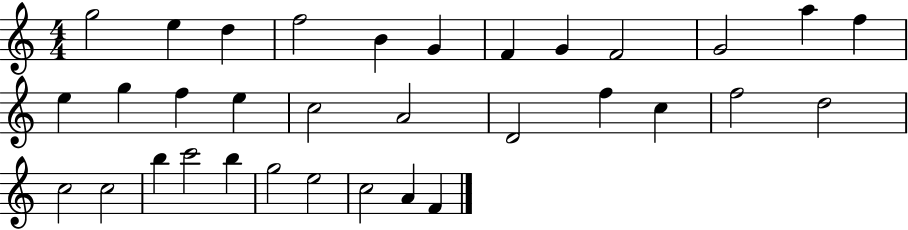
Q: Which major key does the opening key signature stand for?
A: C major